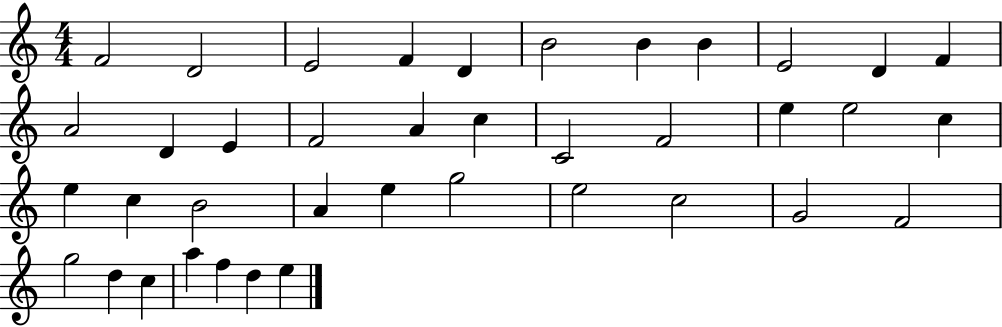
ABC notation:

X:1
T:
M:4/4
L:1/8
K:C
F4 D4 | E4 F2 D2 | B4 B2 B2 | E4 D2 F2 |
A4 D2 E2 | F4 A2 c2 | C4 F4 | e2 e4 c2 |
e2 c2 B4 | A2 e2 g4 | e4 c4 | G4 F4 |
g4 d2 c2 | a2 f2 d2 e2 |]